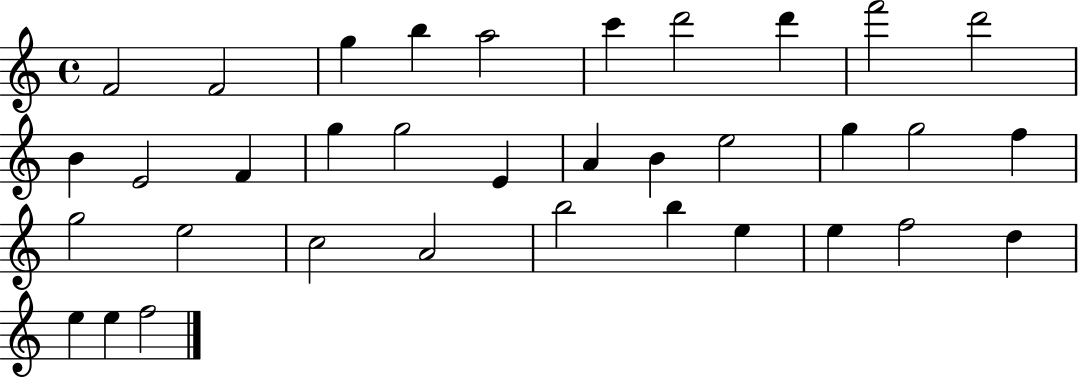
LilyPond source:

{
  \clef treble
  \time 4/4
  \defaultTimeSignature
  \key c \major
  f'2 f'2 | g''4 b''4 a''2 | c'''4 d'''2 d'''4 | f'''2 d'''2 | \break b'4 e'2 f'4 | g''4 g''2 e'4 | a'4 b'4 e''2 | g''4 g''2 f''4 | \break g''2 e''2 | c''2 a'2 | b''2 b''4 e''4 | e''4 f''2 d''4 | \break e''4 e''4 f''2 | \bar "|."
}